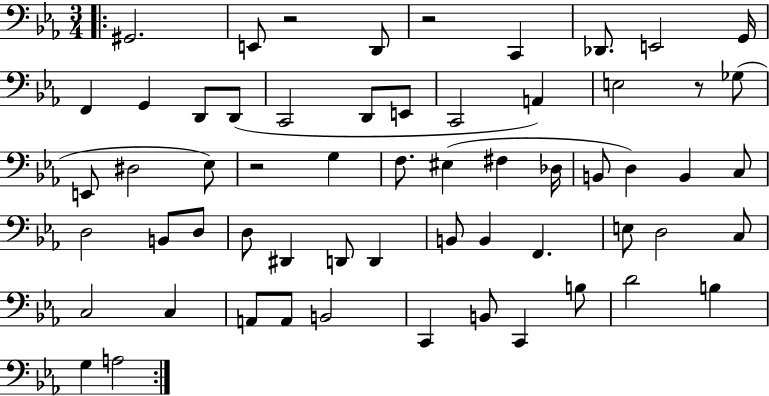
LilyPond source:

{
  \clef bass
  \numericTimeSignature
  \time 3/4
  \key ees \major
  \repeat volta 2 { \bar ".|:" gis,2. | e,8 r2 d,8 | r2 c,4 | des,8. e,2 g,16 | \break f,4 g,4 d,8 d,8( | c,2 d,8 e,8 | c,2 a,4) | e2 r8 ges8( | \break e,8 dis2 ees8) | r2 g4 | f8. eis4( fis4 des16 | b,8 d4) b,4 c8 | \break d2 b,8 d8 | d8 dis,4 d,8 d,4 | b,8 b,4 f,4. | e8 d2 c8 | \break c2 c4 | a,8 a,8 b,2 | c,4 b,8 c,4 b8 | d'2 b4 | \break g4 a2 | }
}